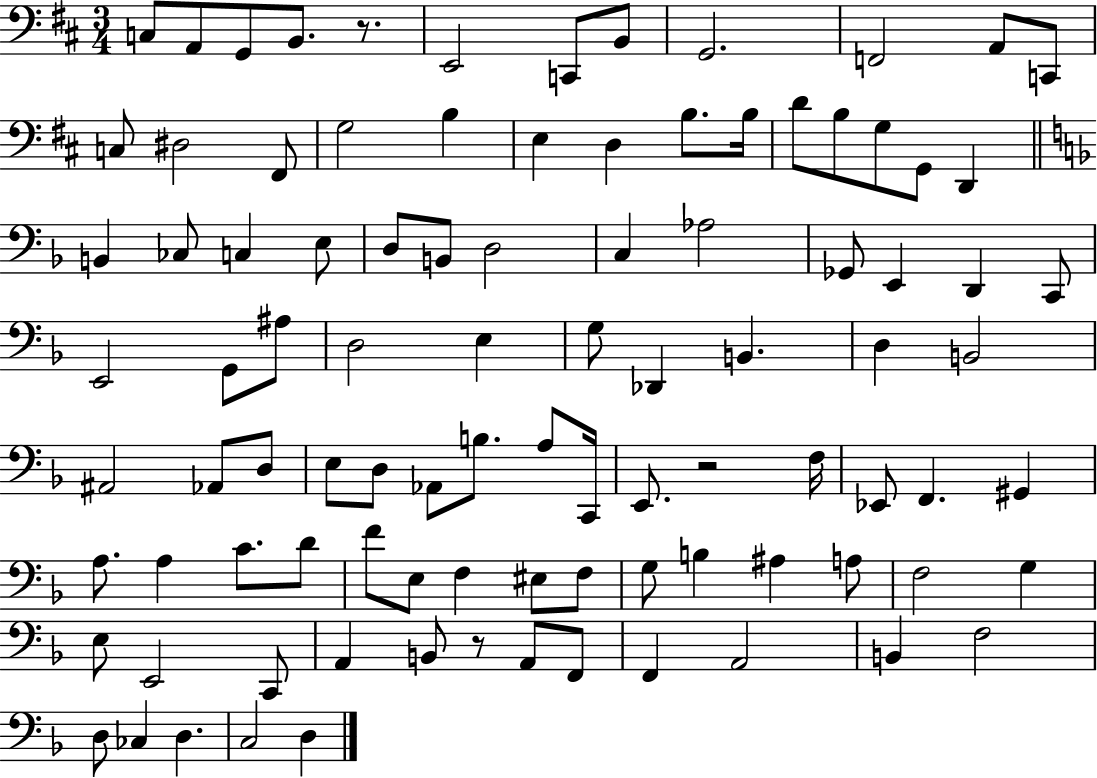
X:1
T:
M:3/4
L:1/8
K:D clef=bass
=C, A,, G,, B,,3/2 z3/2 | E,,4 =C,, B,, | G,,6 | =F,,4 A,, =C,, |
=C, ^D,4 F,, | G,4 B,2 | E,2 D,2 B,3/2 B,/2 | D B, G, G,, D,,2 ||
K:F clef=bass
=B,,2 _C, =C,2 E, | D, =B,, D,4 | C,2 _A,4 | _G,, E,,2 D,,2 C,, |
E,,4 G,, ^A, | D,4 E,2 | G, _D,,2 =B,,3 | D,2 =B,,4 |
^A,,4 _A,, D, | E, D, _A,, =B,3/2 =A, C,,/2 | E,,3/2 z4 F,/2 | _E,, F,,3 ^G,,2 |
A,3/2 A,2 C3/2 D | F E, F,2 ^E, F, | G, =B,2 ^A,2 =A, | F,4 G,2 |
E, E,,4 C,, | A,,2 =B,, z A,, F,, | F,,2 A,,4 | =B,,2 F,4 |
D, _C,2 D,3 | C,4 D,2 |]